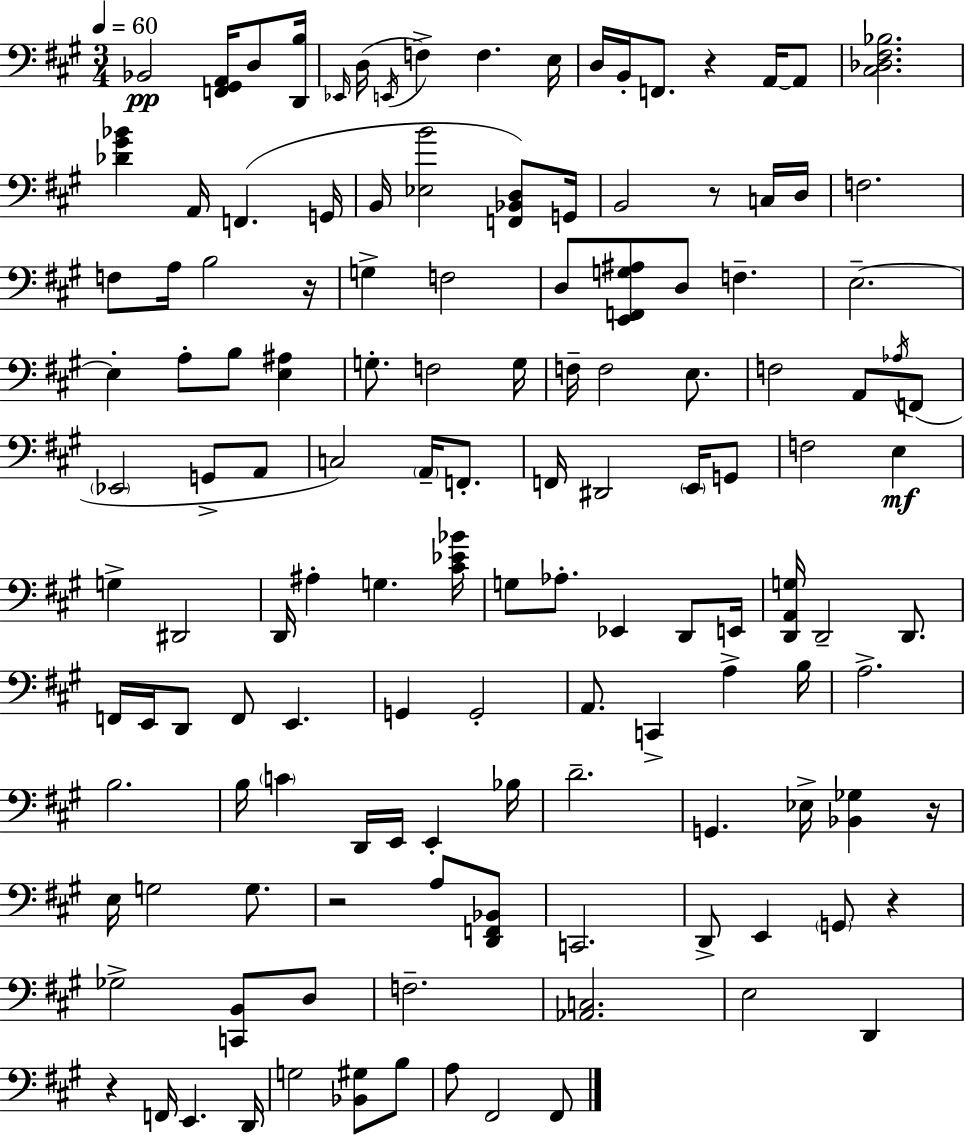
X:1
T:
M:3/4
L:1/8
Q:1/4=60
K:A clef=bass
!pp!_B,,4 [=F,,G,,A,,]/2 D, [D,,=B,]/2 | {_E,,/2} (D,/2 {/=E,,/2} !accent!=F,2) =F,3 =E,/2 | D,/2 .B,,/2 =F,,3/2 z2 A,,/2- A,, | [C,_D,F,_B,]6 |
[_DG_B]2 A,,/2 (=F,,3 =G,,/2 | B,,/2 [_E,B]4 [=F,,_B,,D,]) =G,,/2 | B,,4 z =C,/2 D,/2 | =F,6 |
=F, A,/2 B,4 z/2 | !accent!=G,2 =F,4 | D, [E,,=F,,=G,^A,] D, !tenuto!=F,3 | !tenuto!E,6- |
.E,2 .A, B, [E,^A,]2 | .=G,3/2 =F,4 =G,/2 | !tenuto!=F,/2 =F,4 E,3/2 | =F,4 A,, {/_A,/2} (=F,, |
_E,,4 !accent!=G,, A,, | =C,4) !tenuto!A,,/2 .=F,,3/2 | =F,,/2 ^D,,4 E,,/2 =G,, | =F,4 !mf!E,2 |
!accent!=G,2 ^D,,4 | D,,/2 .^A,2 =G,3 [C_E_B]/2 | =G, ._A,3/2 _E,,2 D,, =E,,/2 | [D,,A,,=G,]/2 !tenuto!D,,4 D,,3/2 |
=F,,/2 E,,/2 D,, =F,, E,,3 | =G,,2 .=G,,4 | A,,3/2 !accent!=C,,2 !accent!A,2 B,/2 | !accent!A,6 |
B,6 | B,/2 =C2 D,,/2 E,,/2 .E,,2 _B,/2 | !tenuto!D6 | =G,,3 !accent!_E,/2 [_B,,_G,]2 z/2 |
E,/2 =G,4 =G,3/2 | z4 A, [D,,=F,,_B,,] | =C,,6 | !accent!D,, E,,2 =G,, z2 |
!accent!_G,4 [=C,,B,,] D, | !tenuto!=F,6 | [_A,,=C,]6 | E,4 D,,2 |
z2 =F,,/2 E,,3 D,,/2 | =G,4 [_B,,^G,] =B, | A, F,,4 F,, |]